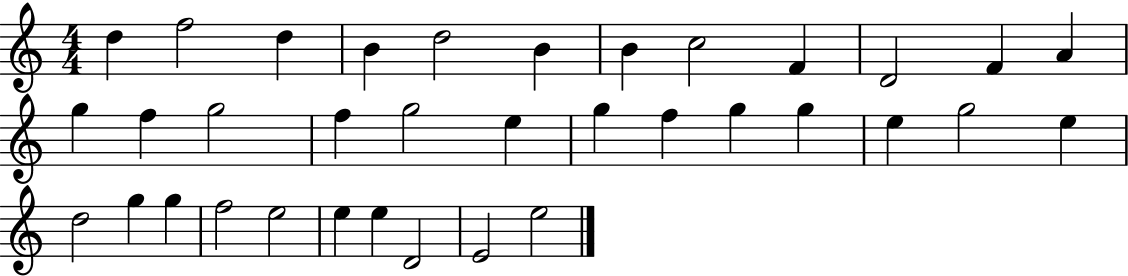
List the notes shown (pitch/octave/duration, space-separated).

D5/q F5/h D5/q B4/q D5/h B4/q B4/q C5/h F4/q D4/h F4/q A4/q G5/q F5/q G5/h F5/q G5/h E5/q G5/q F5/q G5/q G5/q E5/q G5/h E5/q D5/h G5/q G5/q F5/h E5/h E5/q E5/q D4/h E4/h E5/h